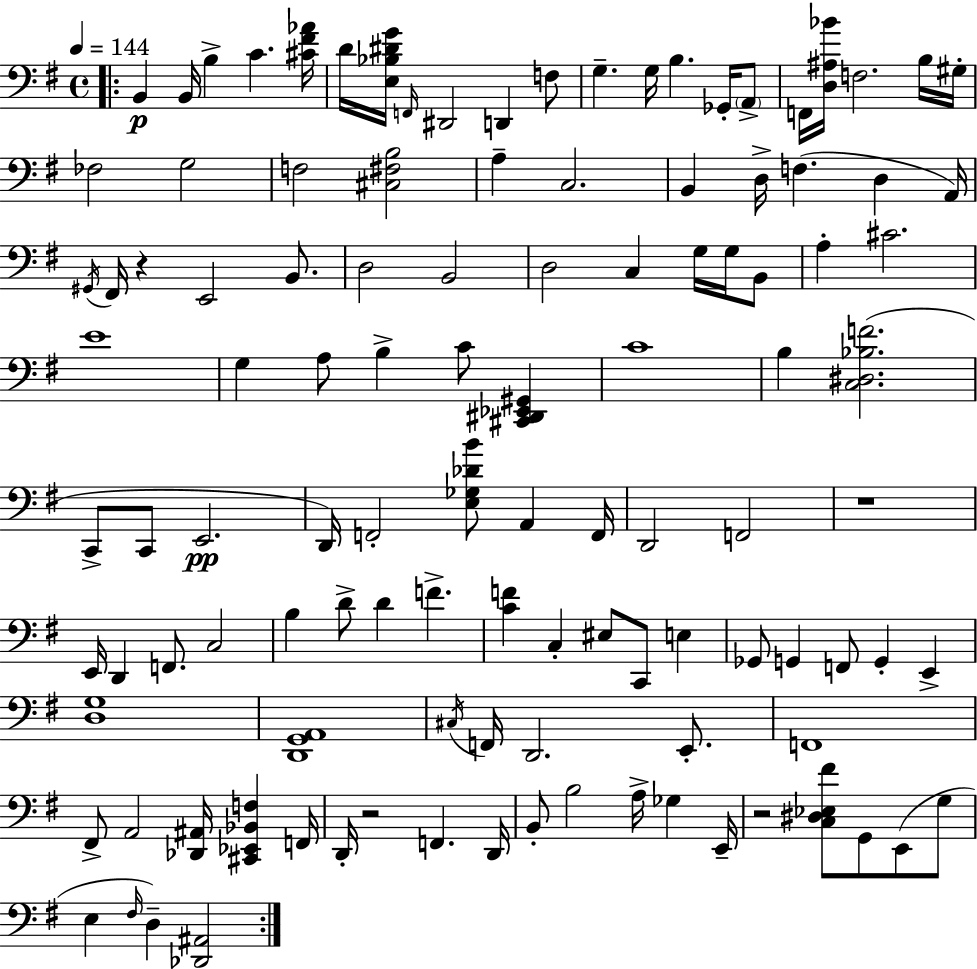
B2/q B2/s B3/q C4/q. [C#4,F#4,Ab4]/s D4/s [E3,Bb3,D#4,G4]/s {F2/s} D#2/h D2/q F3/e G3/q. G3/s B3/q. Gb2/s A2/e F2/s [D3,A#3,Bb4]/s F3/h. B3/s G#3/s Fb3/h G3/h F3/h [C#3,F#3,B3]/h A3/q C3/h. B2/q D3/s F3/q. D3/q A2/s {G#2/s} F#2/s R/q E2/h B2/e. D3/h B2/h D3/h C3/q G3/s G3/s B2/e A3/q C#4/h. E4/w G3/q A3/e B3/q C4/e [C#2,D#2,Eb2,G#2]/q C4/w B3/q [C3,D#3,Bb3,F4]/h. C2/e C2/e E2/h. D2/s F2/h [E3,Gb3,Db4,B4]/e A2/q F2/s D2/h F2/h R/w E2/s D2/q F2/e. C3/h B3/q D4/e D4/q F4/q. [C4,F4]/q C3/q E#3/e C2/e E3/q Gb2/e G2/q F2/e G2/q E2/q [D3,G3]/w [D2,G2,A2]/w {C#3/s} F2/s D2/h. E2/e. F2/w F#2/e A2/h [Db2,A#2]/s [C#2,Eb2,Bb2,F3]/q F2/s D2/s R/h F2/q. D2/s B2/e B3/h A3/s Gb3/q E2/s R/h [C3,D#3,Eb3,F#4]/e G2/e E2/e G3/e E3/q {F#3/s} D3/q [Db2,A#2]/h